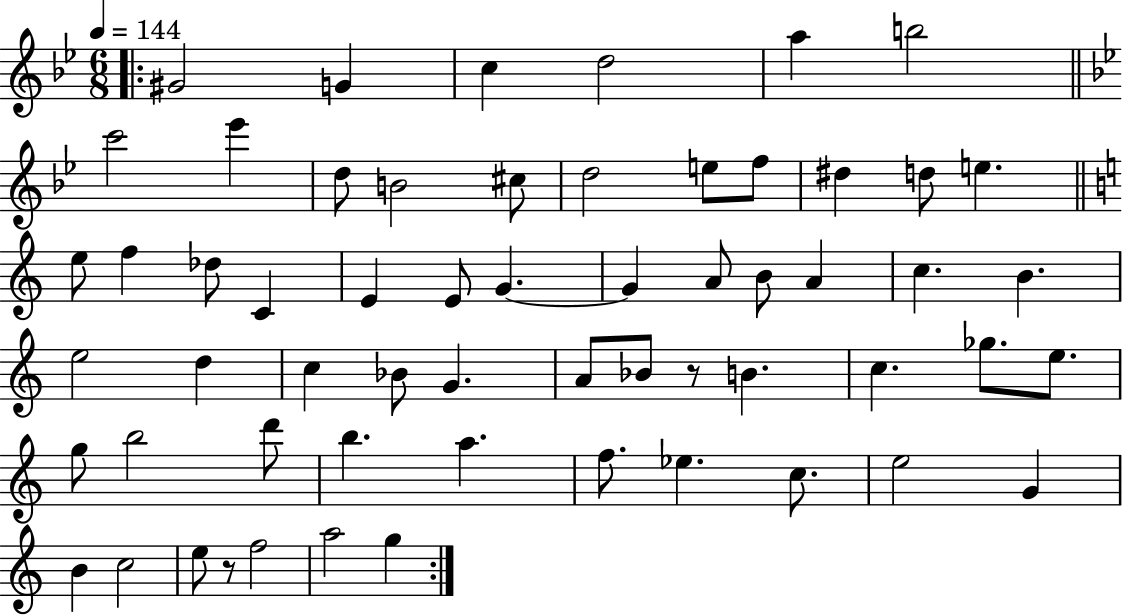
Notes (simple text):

G#4/h G4/q C5/q D5/h A5/q B5/h C6/h Eb6/q D5/e B4/h C#5/e D5/h E5/e F5/e D#5/q D5/e E5/q. E5/e F5/q Db5/e C4/q E4/q E4/e G4/q. G4/q A4/e B4/e A4/q C5/q. B4/q. E5/h D5/q C5/q Bb4/e G4/q. A4/e Bb4/e R/e B4/q. C5/q. Gb5/e. E5/e. G5/e B5/h D6/e B5/q. A5/q. F5/e. Eb5/q. C5/e. E5/h G4/q B4/q C5/h E5/e R/e F5/h A5/h G5/q